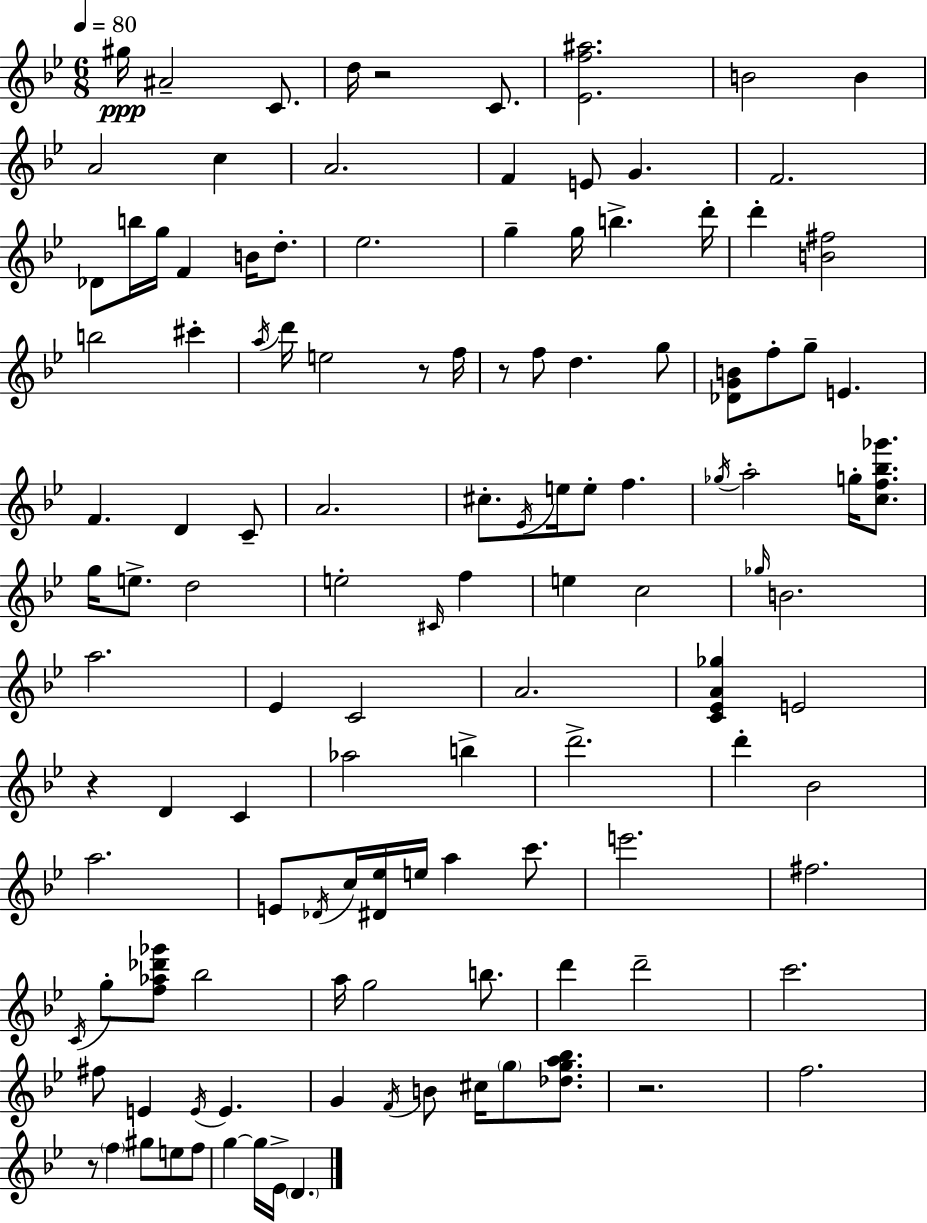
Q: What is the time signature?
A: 6/8